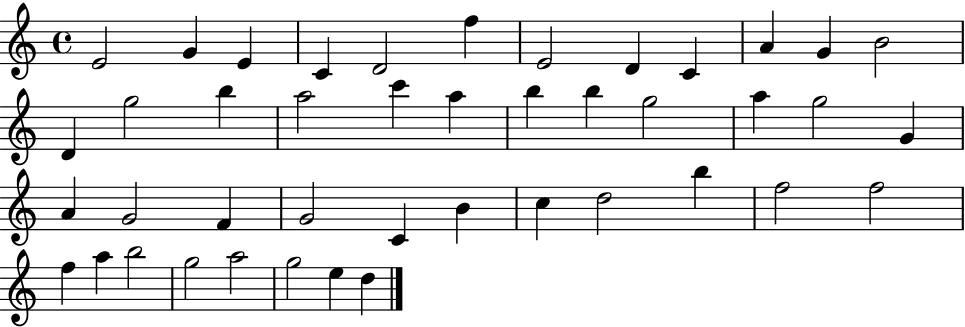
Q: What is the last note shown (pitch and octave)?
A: D5